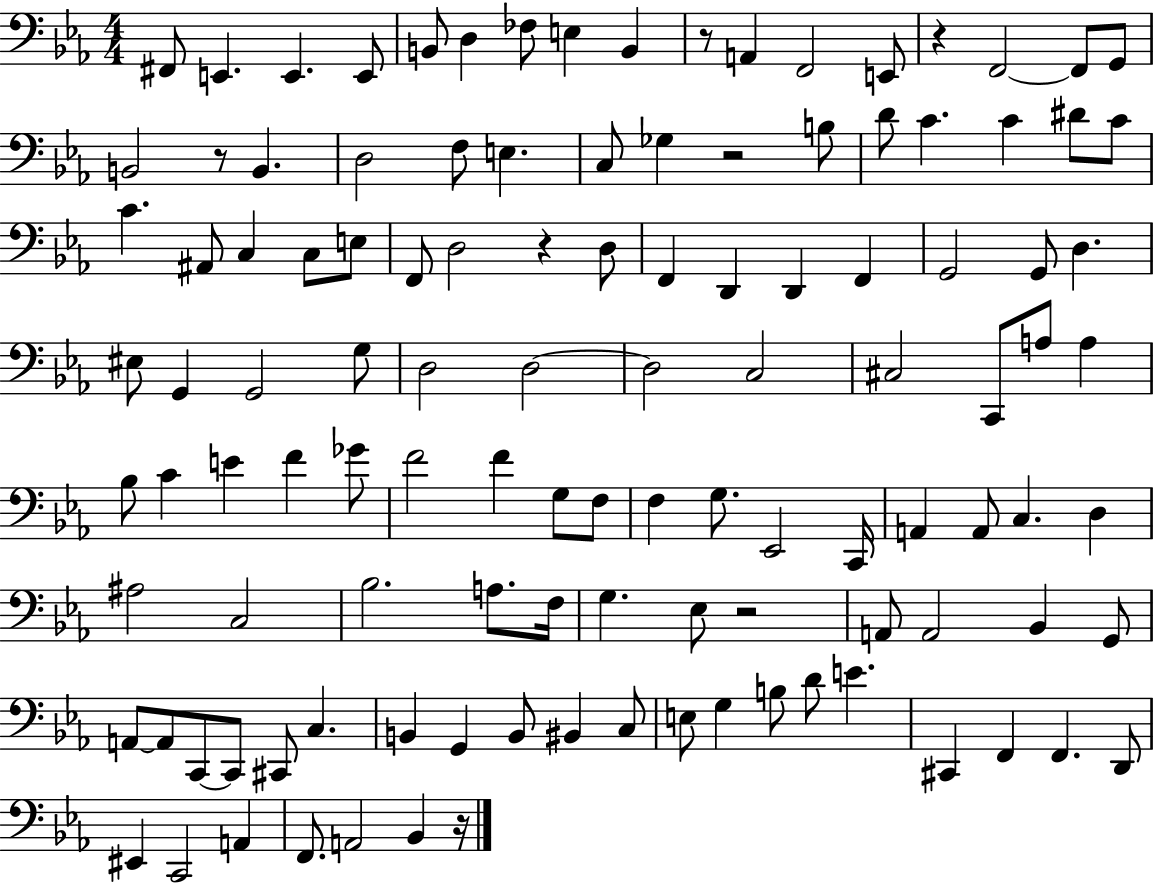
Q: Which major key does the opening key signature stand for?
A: Eb major